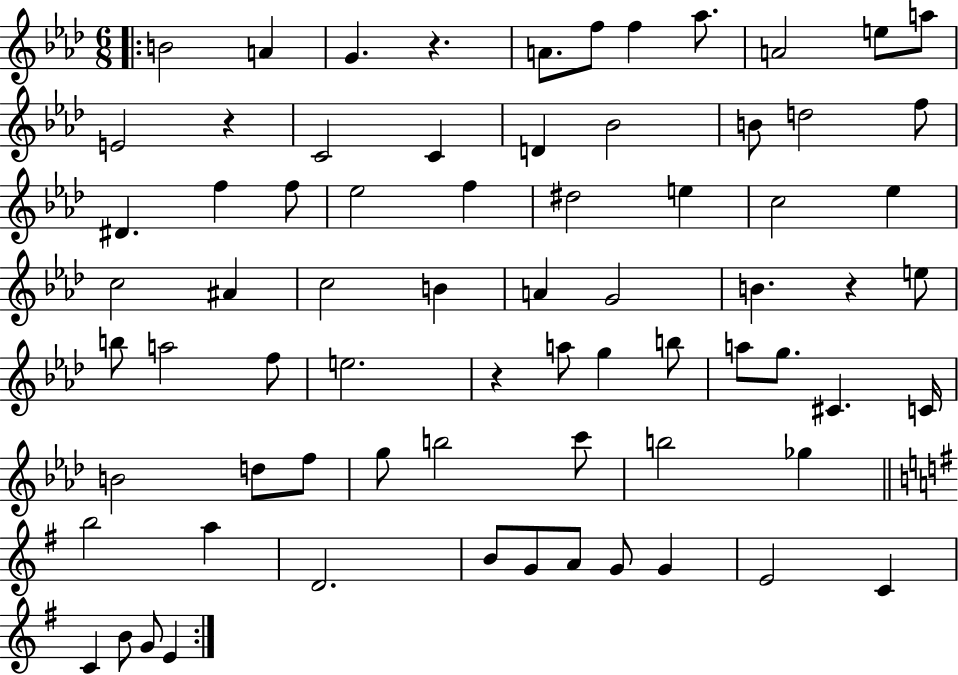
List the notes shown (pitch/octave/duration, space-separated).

B4/h A4/q G4/q. R/q. A4/e. F5/e F5/q Ab5/e. A4/h E5/e A5/e E4/h R/q C4/h C4/q D4/q Bb4/h B4/e D5/h F5/e D#4/q. F5/q F5/e Eb5/h F5/q D#5/h E5/q C5/h Eb5/q C5/h A#4/q C5/h B4/q A4/q G4/h B4/q. R/q E5/e B5/e A5/h F5/e E5/h. R/q A5/e G5/q B5/e A5/e G5/e. C#4/q. C4/s B4/h D5/e F5/e G5/e B5/h C6/e B5/h Gb5/q B5/h A5/q D4/h. B4/e G4/e A4/e G4/e G4/q E4/h C4/q C4/q B4/e G4/e E4/q